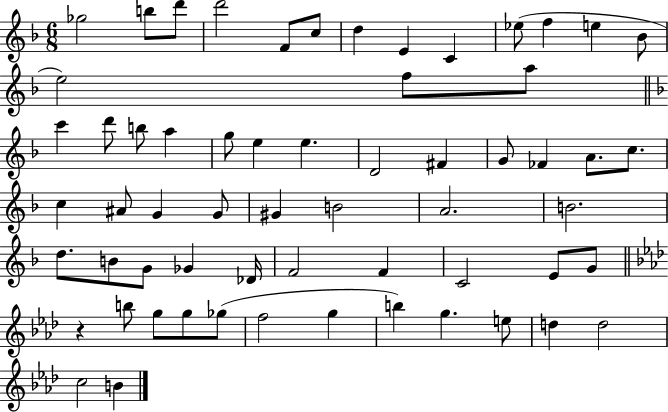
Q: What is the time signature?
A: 6/8